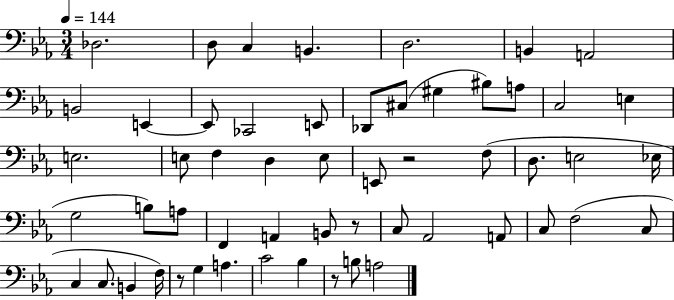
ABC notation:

X:1
T:
M:3/4
L:1/8
Q:1/4=144
K:Eb clef=bass
_D,6 | D, C,2 =B,,3 | D,6 | =B,,2 =A,,4 |
=B,,4 =E,,2- | =E,, _C,,4 =E,, | _D,, (^C, ^G,2 ^B,) =A, | C,4 =E,2 |
=E,6 | =E, F,2 D,2 =E, | =E,, z4 (F, | D,3/2 =E,4 _E,/2 |
G,4 =B,) =A, | F,,2 =A,,2 =B,, z | C, A,,4 =A,, | C, (F,4 C, |
C,2 C,3/2 =B,,2 F,/2) | z G,2 =A,3 | C4 B,2 | z =B, =A,4 |]